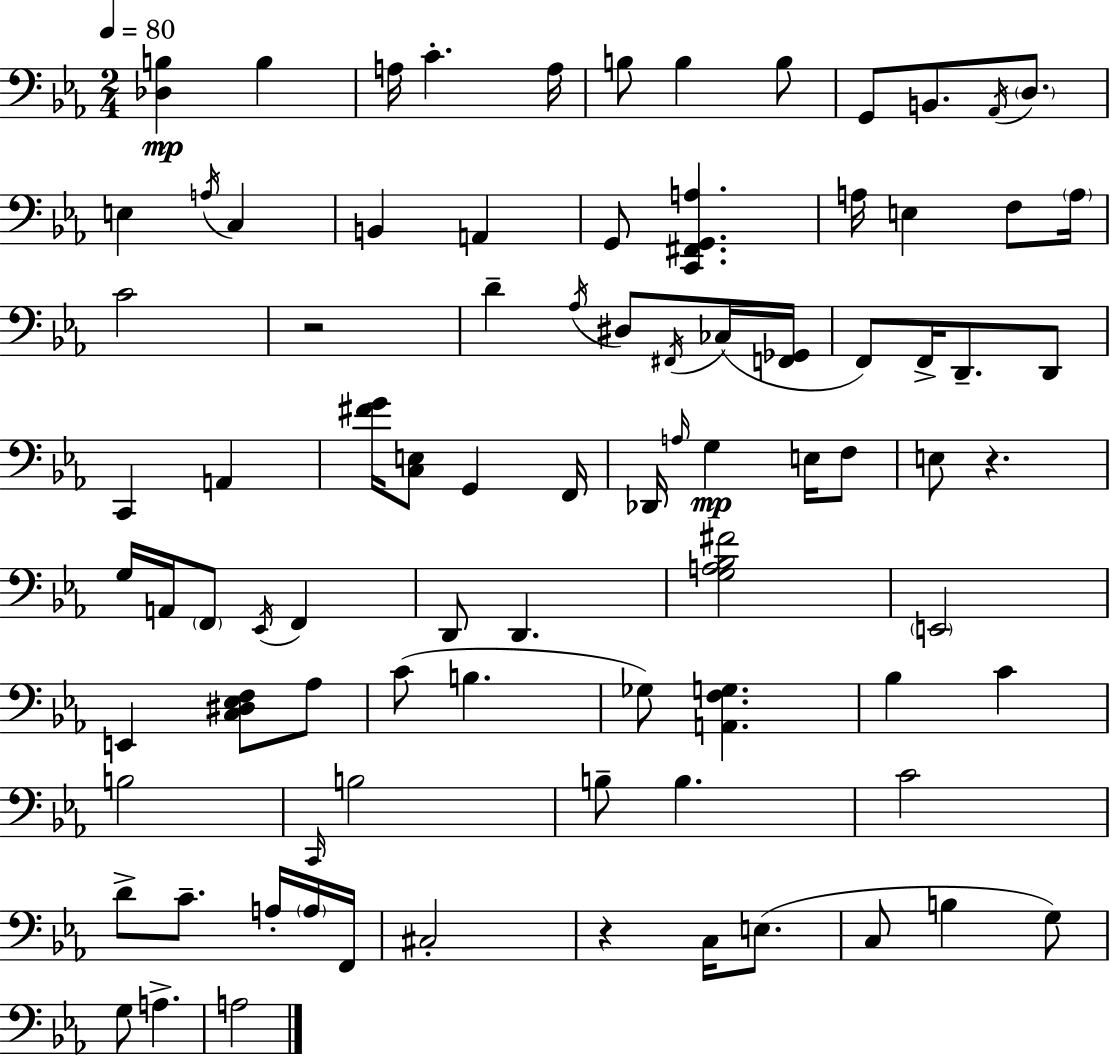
X:1
T:
M:2/4
L:1/8
Q:1/4=80
K:Eb clef=bass
!mp![_D,=B,]2 =B,2 | =A,/2 .C3 =A,/2 | =B, =B,2 =B, | G,, =B,,3/2 {/A,,/2} D,3/2 |
=E,2 {/=A,/2} C,2 | =B,,2 =A,,2 | G,, [C,,^F,,G,,=A,]3 | =A,/2 =E,2 F, =A,/2 |
C4 | z4 | !tenuto!D2 {/A,/2} ^D, {/^F,,/2} (_C,/2 [=F,,_G,,]/2 | F,,) !accent!F,,/2 !tenuto!D,,3/2 D,, |
C,,2 =A,,2 | [^FG]/2 [C,=E,] G,,2 =F,,/2 | _D,,/2 {=A,/2} !mp!G,2 =E,/2 F, | =E, z3 |
G,/2 =A,,/2 F,, {/E,,/2} F,,2 | D,, D,,3 | [G,=A,B,^F]4 | =E,,4 |
=E,,2 [C,^D,_E,F,] A, | (C =B,3 | _G,) [=A,,F,=G,]3 | B,2 C2 |
=B,4 | {C,,/2} =B,4 | !tenuto!=B, =B,3 | C4 |
!accent!D !tenuto!C3/2 .=A,/2 =A,/2 F,,/2 | .^C,4 | z2 C,/2 (=E,3/2 | C, =B,2 G,) |
G, !accent!=A,3 | =A,4 |]